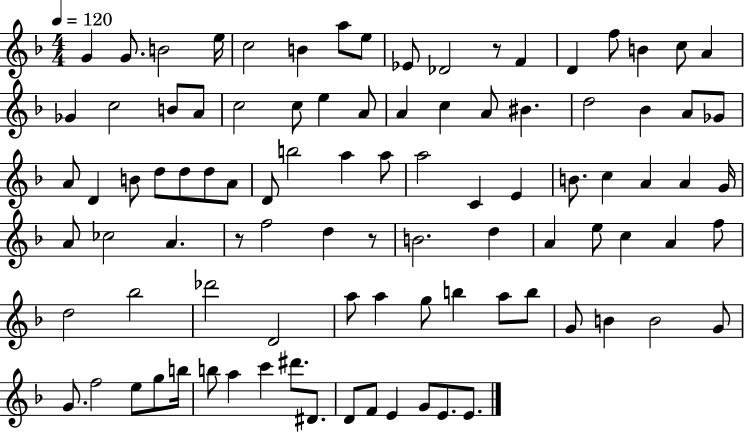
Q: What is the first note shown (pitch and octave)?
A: G4